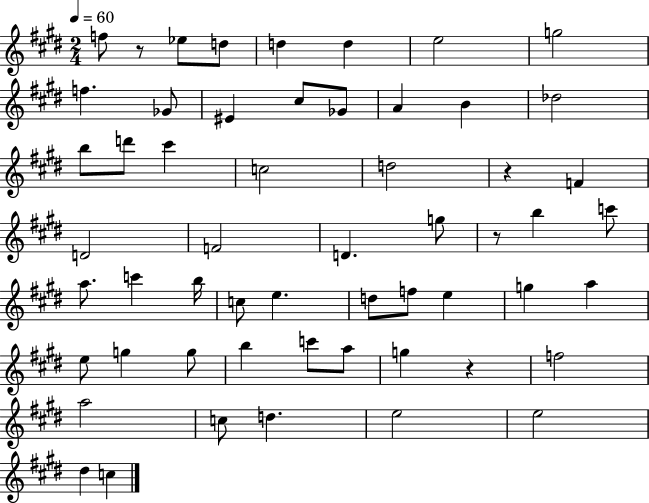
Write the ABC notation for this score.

X:1
T:
M:2/4
L:1/8
Q:1/4=60
K:E
=f z _e =d | =d2 =d2 | e4 | =g4 |
=f3 _G | ^E2 c _G | A2 B2 | _d4 |
b =d' c'2 | =c4 | =d4 | z2 =F2 |
=D4 | =F4 | =D3 =g | z b2 =c' |
a3/2 =c'2 b/2 | =c e3 | =d =f e2 | =g2 a2 |
e =g2 =g | b2 =c' a | =g2 z2 | =f4 |
a4 | =c =d3 | e4 | e4 |
d2 =c2 |]